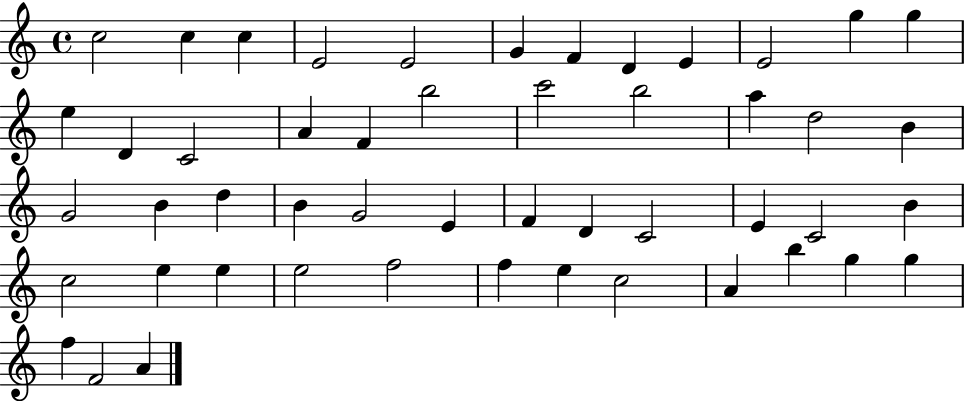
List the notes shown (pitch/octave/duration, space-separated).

C5/h C5/q C5/q E4/h E4/h G4/q F4/q D4/q E4/q E4/h G5/q G5/q E5/q D4/q C4/h A4/q F4/q B5/h C6/h B5/h A5/q D5/h B4/q G4/h B4/q D5/q B4/q G4/h E4/q F4/q D4/q C4/h E4/q C4/h B4/q C5/h E5/q E5/q E5/h F5/h F5/q E5/q C5/h A4/q B5/q G5/q G5/q F5/q F4/h A4/q